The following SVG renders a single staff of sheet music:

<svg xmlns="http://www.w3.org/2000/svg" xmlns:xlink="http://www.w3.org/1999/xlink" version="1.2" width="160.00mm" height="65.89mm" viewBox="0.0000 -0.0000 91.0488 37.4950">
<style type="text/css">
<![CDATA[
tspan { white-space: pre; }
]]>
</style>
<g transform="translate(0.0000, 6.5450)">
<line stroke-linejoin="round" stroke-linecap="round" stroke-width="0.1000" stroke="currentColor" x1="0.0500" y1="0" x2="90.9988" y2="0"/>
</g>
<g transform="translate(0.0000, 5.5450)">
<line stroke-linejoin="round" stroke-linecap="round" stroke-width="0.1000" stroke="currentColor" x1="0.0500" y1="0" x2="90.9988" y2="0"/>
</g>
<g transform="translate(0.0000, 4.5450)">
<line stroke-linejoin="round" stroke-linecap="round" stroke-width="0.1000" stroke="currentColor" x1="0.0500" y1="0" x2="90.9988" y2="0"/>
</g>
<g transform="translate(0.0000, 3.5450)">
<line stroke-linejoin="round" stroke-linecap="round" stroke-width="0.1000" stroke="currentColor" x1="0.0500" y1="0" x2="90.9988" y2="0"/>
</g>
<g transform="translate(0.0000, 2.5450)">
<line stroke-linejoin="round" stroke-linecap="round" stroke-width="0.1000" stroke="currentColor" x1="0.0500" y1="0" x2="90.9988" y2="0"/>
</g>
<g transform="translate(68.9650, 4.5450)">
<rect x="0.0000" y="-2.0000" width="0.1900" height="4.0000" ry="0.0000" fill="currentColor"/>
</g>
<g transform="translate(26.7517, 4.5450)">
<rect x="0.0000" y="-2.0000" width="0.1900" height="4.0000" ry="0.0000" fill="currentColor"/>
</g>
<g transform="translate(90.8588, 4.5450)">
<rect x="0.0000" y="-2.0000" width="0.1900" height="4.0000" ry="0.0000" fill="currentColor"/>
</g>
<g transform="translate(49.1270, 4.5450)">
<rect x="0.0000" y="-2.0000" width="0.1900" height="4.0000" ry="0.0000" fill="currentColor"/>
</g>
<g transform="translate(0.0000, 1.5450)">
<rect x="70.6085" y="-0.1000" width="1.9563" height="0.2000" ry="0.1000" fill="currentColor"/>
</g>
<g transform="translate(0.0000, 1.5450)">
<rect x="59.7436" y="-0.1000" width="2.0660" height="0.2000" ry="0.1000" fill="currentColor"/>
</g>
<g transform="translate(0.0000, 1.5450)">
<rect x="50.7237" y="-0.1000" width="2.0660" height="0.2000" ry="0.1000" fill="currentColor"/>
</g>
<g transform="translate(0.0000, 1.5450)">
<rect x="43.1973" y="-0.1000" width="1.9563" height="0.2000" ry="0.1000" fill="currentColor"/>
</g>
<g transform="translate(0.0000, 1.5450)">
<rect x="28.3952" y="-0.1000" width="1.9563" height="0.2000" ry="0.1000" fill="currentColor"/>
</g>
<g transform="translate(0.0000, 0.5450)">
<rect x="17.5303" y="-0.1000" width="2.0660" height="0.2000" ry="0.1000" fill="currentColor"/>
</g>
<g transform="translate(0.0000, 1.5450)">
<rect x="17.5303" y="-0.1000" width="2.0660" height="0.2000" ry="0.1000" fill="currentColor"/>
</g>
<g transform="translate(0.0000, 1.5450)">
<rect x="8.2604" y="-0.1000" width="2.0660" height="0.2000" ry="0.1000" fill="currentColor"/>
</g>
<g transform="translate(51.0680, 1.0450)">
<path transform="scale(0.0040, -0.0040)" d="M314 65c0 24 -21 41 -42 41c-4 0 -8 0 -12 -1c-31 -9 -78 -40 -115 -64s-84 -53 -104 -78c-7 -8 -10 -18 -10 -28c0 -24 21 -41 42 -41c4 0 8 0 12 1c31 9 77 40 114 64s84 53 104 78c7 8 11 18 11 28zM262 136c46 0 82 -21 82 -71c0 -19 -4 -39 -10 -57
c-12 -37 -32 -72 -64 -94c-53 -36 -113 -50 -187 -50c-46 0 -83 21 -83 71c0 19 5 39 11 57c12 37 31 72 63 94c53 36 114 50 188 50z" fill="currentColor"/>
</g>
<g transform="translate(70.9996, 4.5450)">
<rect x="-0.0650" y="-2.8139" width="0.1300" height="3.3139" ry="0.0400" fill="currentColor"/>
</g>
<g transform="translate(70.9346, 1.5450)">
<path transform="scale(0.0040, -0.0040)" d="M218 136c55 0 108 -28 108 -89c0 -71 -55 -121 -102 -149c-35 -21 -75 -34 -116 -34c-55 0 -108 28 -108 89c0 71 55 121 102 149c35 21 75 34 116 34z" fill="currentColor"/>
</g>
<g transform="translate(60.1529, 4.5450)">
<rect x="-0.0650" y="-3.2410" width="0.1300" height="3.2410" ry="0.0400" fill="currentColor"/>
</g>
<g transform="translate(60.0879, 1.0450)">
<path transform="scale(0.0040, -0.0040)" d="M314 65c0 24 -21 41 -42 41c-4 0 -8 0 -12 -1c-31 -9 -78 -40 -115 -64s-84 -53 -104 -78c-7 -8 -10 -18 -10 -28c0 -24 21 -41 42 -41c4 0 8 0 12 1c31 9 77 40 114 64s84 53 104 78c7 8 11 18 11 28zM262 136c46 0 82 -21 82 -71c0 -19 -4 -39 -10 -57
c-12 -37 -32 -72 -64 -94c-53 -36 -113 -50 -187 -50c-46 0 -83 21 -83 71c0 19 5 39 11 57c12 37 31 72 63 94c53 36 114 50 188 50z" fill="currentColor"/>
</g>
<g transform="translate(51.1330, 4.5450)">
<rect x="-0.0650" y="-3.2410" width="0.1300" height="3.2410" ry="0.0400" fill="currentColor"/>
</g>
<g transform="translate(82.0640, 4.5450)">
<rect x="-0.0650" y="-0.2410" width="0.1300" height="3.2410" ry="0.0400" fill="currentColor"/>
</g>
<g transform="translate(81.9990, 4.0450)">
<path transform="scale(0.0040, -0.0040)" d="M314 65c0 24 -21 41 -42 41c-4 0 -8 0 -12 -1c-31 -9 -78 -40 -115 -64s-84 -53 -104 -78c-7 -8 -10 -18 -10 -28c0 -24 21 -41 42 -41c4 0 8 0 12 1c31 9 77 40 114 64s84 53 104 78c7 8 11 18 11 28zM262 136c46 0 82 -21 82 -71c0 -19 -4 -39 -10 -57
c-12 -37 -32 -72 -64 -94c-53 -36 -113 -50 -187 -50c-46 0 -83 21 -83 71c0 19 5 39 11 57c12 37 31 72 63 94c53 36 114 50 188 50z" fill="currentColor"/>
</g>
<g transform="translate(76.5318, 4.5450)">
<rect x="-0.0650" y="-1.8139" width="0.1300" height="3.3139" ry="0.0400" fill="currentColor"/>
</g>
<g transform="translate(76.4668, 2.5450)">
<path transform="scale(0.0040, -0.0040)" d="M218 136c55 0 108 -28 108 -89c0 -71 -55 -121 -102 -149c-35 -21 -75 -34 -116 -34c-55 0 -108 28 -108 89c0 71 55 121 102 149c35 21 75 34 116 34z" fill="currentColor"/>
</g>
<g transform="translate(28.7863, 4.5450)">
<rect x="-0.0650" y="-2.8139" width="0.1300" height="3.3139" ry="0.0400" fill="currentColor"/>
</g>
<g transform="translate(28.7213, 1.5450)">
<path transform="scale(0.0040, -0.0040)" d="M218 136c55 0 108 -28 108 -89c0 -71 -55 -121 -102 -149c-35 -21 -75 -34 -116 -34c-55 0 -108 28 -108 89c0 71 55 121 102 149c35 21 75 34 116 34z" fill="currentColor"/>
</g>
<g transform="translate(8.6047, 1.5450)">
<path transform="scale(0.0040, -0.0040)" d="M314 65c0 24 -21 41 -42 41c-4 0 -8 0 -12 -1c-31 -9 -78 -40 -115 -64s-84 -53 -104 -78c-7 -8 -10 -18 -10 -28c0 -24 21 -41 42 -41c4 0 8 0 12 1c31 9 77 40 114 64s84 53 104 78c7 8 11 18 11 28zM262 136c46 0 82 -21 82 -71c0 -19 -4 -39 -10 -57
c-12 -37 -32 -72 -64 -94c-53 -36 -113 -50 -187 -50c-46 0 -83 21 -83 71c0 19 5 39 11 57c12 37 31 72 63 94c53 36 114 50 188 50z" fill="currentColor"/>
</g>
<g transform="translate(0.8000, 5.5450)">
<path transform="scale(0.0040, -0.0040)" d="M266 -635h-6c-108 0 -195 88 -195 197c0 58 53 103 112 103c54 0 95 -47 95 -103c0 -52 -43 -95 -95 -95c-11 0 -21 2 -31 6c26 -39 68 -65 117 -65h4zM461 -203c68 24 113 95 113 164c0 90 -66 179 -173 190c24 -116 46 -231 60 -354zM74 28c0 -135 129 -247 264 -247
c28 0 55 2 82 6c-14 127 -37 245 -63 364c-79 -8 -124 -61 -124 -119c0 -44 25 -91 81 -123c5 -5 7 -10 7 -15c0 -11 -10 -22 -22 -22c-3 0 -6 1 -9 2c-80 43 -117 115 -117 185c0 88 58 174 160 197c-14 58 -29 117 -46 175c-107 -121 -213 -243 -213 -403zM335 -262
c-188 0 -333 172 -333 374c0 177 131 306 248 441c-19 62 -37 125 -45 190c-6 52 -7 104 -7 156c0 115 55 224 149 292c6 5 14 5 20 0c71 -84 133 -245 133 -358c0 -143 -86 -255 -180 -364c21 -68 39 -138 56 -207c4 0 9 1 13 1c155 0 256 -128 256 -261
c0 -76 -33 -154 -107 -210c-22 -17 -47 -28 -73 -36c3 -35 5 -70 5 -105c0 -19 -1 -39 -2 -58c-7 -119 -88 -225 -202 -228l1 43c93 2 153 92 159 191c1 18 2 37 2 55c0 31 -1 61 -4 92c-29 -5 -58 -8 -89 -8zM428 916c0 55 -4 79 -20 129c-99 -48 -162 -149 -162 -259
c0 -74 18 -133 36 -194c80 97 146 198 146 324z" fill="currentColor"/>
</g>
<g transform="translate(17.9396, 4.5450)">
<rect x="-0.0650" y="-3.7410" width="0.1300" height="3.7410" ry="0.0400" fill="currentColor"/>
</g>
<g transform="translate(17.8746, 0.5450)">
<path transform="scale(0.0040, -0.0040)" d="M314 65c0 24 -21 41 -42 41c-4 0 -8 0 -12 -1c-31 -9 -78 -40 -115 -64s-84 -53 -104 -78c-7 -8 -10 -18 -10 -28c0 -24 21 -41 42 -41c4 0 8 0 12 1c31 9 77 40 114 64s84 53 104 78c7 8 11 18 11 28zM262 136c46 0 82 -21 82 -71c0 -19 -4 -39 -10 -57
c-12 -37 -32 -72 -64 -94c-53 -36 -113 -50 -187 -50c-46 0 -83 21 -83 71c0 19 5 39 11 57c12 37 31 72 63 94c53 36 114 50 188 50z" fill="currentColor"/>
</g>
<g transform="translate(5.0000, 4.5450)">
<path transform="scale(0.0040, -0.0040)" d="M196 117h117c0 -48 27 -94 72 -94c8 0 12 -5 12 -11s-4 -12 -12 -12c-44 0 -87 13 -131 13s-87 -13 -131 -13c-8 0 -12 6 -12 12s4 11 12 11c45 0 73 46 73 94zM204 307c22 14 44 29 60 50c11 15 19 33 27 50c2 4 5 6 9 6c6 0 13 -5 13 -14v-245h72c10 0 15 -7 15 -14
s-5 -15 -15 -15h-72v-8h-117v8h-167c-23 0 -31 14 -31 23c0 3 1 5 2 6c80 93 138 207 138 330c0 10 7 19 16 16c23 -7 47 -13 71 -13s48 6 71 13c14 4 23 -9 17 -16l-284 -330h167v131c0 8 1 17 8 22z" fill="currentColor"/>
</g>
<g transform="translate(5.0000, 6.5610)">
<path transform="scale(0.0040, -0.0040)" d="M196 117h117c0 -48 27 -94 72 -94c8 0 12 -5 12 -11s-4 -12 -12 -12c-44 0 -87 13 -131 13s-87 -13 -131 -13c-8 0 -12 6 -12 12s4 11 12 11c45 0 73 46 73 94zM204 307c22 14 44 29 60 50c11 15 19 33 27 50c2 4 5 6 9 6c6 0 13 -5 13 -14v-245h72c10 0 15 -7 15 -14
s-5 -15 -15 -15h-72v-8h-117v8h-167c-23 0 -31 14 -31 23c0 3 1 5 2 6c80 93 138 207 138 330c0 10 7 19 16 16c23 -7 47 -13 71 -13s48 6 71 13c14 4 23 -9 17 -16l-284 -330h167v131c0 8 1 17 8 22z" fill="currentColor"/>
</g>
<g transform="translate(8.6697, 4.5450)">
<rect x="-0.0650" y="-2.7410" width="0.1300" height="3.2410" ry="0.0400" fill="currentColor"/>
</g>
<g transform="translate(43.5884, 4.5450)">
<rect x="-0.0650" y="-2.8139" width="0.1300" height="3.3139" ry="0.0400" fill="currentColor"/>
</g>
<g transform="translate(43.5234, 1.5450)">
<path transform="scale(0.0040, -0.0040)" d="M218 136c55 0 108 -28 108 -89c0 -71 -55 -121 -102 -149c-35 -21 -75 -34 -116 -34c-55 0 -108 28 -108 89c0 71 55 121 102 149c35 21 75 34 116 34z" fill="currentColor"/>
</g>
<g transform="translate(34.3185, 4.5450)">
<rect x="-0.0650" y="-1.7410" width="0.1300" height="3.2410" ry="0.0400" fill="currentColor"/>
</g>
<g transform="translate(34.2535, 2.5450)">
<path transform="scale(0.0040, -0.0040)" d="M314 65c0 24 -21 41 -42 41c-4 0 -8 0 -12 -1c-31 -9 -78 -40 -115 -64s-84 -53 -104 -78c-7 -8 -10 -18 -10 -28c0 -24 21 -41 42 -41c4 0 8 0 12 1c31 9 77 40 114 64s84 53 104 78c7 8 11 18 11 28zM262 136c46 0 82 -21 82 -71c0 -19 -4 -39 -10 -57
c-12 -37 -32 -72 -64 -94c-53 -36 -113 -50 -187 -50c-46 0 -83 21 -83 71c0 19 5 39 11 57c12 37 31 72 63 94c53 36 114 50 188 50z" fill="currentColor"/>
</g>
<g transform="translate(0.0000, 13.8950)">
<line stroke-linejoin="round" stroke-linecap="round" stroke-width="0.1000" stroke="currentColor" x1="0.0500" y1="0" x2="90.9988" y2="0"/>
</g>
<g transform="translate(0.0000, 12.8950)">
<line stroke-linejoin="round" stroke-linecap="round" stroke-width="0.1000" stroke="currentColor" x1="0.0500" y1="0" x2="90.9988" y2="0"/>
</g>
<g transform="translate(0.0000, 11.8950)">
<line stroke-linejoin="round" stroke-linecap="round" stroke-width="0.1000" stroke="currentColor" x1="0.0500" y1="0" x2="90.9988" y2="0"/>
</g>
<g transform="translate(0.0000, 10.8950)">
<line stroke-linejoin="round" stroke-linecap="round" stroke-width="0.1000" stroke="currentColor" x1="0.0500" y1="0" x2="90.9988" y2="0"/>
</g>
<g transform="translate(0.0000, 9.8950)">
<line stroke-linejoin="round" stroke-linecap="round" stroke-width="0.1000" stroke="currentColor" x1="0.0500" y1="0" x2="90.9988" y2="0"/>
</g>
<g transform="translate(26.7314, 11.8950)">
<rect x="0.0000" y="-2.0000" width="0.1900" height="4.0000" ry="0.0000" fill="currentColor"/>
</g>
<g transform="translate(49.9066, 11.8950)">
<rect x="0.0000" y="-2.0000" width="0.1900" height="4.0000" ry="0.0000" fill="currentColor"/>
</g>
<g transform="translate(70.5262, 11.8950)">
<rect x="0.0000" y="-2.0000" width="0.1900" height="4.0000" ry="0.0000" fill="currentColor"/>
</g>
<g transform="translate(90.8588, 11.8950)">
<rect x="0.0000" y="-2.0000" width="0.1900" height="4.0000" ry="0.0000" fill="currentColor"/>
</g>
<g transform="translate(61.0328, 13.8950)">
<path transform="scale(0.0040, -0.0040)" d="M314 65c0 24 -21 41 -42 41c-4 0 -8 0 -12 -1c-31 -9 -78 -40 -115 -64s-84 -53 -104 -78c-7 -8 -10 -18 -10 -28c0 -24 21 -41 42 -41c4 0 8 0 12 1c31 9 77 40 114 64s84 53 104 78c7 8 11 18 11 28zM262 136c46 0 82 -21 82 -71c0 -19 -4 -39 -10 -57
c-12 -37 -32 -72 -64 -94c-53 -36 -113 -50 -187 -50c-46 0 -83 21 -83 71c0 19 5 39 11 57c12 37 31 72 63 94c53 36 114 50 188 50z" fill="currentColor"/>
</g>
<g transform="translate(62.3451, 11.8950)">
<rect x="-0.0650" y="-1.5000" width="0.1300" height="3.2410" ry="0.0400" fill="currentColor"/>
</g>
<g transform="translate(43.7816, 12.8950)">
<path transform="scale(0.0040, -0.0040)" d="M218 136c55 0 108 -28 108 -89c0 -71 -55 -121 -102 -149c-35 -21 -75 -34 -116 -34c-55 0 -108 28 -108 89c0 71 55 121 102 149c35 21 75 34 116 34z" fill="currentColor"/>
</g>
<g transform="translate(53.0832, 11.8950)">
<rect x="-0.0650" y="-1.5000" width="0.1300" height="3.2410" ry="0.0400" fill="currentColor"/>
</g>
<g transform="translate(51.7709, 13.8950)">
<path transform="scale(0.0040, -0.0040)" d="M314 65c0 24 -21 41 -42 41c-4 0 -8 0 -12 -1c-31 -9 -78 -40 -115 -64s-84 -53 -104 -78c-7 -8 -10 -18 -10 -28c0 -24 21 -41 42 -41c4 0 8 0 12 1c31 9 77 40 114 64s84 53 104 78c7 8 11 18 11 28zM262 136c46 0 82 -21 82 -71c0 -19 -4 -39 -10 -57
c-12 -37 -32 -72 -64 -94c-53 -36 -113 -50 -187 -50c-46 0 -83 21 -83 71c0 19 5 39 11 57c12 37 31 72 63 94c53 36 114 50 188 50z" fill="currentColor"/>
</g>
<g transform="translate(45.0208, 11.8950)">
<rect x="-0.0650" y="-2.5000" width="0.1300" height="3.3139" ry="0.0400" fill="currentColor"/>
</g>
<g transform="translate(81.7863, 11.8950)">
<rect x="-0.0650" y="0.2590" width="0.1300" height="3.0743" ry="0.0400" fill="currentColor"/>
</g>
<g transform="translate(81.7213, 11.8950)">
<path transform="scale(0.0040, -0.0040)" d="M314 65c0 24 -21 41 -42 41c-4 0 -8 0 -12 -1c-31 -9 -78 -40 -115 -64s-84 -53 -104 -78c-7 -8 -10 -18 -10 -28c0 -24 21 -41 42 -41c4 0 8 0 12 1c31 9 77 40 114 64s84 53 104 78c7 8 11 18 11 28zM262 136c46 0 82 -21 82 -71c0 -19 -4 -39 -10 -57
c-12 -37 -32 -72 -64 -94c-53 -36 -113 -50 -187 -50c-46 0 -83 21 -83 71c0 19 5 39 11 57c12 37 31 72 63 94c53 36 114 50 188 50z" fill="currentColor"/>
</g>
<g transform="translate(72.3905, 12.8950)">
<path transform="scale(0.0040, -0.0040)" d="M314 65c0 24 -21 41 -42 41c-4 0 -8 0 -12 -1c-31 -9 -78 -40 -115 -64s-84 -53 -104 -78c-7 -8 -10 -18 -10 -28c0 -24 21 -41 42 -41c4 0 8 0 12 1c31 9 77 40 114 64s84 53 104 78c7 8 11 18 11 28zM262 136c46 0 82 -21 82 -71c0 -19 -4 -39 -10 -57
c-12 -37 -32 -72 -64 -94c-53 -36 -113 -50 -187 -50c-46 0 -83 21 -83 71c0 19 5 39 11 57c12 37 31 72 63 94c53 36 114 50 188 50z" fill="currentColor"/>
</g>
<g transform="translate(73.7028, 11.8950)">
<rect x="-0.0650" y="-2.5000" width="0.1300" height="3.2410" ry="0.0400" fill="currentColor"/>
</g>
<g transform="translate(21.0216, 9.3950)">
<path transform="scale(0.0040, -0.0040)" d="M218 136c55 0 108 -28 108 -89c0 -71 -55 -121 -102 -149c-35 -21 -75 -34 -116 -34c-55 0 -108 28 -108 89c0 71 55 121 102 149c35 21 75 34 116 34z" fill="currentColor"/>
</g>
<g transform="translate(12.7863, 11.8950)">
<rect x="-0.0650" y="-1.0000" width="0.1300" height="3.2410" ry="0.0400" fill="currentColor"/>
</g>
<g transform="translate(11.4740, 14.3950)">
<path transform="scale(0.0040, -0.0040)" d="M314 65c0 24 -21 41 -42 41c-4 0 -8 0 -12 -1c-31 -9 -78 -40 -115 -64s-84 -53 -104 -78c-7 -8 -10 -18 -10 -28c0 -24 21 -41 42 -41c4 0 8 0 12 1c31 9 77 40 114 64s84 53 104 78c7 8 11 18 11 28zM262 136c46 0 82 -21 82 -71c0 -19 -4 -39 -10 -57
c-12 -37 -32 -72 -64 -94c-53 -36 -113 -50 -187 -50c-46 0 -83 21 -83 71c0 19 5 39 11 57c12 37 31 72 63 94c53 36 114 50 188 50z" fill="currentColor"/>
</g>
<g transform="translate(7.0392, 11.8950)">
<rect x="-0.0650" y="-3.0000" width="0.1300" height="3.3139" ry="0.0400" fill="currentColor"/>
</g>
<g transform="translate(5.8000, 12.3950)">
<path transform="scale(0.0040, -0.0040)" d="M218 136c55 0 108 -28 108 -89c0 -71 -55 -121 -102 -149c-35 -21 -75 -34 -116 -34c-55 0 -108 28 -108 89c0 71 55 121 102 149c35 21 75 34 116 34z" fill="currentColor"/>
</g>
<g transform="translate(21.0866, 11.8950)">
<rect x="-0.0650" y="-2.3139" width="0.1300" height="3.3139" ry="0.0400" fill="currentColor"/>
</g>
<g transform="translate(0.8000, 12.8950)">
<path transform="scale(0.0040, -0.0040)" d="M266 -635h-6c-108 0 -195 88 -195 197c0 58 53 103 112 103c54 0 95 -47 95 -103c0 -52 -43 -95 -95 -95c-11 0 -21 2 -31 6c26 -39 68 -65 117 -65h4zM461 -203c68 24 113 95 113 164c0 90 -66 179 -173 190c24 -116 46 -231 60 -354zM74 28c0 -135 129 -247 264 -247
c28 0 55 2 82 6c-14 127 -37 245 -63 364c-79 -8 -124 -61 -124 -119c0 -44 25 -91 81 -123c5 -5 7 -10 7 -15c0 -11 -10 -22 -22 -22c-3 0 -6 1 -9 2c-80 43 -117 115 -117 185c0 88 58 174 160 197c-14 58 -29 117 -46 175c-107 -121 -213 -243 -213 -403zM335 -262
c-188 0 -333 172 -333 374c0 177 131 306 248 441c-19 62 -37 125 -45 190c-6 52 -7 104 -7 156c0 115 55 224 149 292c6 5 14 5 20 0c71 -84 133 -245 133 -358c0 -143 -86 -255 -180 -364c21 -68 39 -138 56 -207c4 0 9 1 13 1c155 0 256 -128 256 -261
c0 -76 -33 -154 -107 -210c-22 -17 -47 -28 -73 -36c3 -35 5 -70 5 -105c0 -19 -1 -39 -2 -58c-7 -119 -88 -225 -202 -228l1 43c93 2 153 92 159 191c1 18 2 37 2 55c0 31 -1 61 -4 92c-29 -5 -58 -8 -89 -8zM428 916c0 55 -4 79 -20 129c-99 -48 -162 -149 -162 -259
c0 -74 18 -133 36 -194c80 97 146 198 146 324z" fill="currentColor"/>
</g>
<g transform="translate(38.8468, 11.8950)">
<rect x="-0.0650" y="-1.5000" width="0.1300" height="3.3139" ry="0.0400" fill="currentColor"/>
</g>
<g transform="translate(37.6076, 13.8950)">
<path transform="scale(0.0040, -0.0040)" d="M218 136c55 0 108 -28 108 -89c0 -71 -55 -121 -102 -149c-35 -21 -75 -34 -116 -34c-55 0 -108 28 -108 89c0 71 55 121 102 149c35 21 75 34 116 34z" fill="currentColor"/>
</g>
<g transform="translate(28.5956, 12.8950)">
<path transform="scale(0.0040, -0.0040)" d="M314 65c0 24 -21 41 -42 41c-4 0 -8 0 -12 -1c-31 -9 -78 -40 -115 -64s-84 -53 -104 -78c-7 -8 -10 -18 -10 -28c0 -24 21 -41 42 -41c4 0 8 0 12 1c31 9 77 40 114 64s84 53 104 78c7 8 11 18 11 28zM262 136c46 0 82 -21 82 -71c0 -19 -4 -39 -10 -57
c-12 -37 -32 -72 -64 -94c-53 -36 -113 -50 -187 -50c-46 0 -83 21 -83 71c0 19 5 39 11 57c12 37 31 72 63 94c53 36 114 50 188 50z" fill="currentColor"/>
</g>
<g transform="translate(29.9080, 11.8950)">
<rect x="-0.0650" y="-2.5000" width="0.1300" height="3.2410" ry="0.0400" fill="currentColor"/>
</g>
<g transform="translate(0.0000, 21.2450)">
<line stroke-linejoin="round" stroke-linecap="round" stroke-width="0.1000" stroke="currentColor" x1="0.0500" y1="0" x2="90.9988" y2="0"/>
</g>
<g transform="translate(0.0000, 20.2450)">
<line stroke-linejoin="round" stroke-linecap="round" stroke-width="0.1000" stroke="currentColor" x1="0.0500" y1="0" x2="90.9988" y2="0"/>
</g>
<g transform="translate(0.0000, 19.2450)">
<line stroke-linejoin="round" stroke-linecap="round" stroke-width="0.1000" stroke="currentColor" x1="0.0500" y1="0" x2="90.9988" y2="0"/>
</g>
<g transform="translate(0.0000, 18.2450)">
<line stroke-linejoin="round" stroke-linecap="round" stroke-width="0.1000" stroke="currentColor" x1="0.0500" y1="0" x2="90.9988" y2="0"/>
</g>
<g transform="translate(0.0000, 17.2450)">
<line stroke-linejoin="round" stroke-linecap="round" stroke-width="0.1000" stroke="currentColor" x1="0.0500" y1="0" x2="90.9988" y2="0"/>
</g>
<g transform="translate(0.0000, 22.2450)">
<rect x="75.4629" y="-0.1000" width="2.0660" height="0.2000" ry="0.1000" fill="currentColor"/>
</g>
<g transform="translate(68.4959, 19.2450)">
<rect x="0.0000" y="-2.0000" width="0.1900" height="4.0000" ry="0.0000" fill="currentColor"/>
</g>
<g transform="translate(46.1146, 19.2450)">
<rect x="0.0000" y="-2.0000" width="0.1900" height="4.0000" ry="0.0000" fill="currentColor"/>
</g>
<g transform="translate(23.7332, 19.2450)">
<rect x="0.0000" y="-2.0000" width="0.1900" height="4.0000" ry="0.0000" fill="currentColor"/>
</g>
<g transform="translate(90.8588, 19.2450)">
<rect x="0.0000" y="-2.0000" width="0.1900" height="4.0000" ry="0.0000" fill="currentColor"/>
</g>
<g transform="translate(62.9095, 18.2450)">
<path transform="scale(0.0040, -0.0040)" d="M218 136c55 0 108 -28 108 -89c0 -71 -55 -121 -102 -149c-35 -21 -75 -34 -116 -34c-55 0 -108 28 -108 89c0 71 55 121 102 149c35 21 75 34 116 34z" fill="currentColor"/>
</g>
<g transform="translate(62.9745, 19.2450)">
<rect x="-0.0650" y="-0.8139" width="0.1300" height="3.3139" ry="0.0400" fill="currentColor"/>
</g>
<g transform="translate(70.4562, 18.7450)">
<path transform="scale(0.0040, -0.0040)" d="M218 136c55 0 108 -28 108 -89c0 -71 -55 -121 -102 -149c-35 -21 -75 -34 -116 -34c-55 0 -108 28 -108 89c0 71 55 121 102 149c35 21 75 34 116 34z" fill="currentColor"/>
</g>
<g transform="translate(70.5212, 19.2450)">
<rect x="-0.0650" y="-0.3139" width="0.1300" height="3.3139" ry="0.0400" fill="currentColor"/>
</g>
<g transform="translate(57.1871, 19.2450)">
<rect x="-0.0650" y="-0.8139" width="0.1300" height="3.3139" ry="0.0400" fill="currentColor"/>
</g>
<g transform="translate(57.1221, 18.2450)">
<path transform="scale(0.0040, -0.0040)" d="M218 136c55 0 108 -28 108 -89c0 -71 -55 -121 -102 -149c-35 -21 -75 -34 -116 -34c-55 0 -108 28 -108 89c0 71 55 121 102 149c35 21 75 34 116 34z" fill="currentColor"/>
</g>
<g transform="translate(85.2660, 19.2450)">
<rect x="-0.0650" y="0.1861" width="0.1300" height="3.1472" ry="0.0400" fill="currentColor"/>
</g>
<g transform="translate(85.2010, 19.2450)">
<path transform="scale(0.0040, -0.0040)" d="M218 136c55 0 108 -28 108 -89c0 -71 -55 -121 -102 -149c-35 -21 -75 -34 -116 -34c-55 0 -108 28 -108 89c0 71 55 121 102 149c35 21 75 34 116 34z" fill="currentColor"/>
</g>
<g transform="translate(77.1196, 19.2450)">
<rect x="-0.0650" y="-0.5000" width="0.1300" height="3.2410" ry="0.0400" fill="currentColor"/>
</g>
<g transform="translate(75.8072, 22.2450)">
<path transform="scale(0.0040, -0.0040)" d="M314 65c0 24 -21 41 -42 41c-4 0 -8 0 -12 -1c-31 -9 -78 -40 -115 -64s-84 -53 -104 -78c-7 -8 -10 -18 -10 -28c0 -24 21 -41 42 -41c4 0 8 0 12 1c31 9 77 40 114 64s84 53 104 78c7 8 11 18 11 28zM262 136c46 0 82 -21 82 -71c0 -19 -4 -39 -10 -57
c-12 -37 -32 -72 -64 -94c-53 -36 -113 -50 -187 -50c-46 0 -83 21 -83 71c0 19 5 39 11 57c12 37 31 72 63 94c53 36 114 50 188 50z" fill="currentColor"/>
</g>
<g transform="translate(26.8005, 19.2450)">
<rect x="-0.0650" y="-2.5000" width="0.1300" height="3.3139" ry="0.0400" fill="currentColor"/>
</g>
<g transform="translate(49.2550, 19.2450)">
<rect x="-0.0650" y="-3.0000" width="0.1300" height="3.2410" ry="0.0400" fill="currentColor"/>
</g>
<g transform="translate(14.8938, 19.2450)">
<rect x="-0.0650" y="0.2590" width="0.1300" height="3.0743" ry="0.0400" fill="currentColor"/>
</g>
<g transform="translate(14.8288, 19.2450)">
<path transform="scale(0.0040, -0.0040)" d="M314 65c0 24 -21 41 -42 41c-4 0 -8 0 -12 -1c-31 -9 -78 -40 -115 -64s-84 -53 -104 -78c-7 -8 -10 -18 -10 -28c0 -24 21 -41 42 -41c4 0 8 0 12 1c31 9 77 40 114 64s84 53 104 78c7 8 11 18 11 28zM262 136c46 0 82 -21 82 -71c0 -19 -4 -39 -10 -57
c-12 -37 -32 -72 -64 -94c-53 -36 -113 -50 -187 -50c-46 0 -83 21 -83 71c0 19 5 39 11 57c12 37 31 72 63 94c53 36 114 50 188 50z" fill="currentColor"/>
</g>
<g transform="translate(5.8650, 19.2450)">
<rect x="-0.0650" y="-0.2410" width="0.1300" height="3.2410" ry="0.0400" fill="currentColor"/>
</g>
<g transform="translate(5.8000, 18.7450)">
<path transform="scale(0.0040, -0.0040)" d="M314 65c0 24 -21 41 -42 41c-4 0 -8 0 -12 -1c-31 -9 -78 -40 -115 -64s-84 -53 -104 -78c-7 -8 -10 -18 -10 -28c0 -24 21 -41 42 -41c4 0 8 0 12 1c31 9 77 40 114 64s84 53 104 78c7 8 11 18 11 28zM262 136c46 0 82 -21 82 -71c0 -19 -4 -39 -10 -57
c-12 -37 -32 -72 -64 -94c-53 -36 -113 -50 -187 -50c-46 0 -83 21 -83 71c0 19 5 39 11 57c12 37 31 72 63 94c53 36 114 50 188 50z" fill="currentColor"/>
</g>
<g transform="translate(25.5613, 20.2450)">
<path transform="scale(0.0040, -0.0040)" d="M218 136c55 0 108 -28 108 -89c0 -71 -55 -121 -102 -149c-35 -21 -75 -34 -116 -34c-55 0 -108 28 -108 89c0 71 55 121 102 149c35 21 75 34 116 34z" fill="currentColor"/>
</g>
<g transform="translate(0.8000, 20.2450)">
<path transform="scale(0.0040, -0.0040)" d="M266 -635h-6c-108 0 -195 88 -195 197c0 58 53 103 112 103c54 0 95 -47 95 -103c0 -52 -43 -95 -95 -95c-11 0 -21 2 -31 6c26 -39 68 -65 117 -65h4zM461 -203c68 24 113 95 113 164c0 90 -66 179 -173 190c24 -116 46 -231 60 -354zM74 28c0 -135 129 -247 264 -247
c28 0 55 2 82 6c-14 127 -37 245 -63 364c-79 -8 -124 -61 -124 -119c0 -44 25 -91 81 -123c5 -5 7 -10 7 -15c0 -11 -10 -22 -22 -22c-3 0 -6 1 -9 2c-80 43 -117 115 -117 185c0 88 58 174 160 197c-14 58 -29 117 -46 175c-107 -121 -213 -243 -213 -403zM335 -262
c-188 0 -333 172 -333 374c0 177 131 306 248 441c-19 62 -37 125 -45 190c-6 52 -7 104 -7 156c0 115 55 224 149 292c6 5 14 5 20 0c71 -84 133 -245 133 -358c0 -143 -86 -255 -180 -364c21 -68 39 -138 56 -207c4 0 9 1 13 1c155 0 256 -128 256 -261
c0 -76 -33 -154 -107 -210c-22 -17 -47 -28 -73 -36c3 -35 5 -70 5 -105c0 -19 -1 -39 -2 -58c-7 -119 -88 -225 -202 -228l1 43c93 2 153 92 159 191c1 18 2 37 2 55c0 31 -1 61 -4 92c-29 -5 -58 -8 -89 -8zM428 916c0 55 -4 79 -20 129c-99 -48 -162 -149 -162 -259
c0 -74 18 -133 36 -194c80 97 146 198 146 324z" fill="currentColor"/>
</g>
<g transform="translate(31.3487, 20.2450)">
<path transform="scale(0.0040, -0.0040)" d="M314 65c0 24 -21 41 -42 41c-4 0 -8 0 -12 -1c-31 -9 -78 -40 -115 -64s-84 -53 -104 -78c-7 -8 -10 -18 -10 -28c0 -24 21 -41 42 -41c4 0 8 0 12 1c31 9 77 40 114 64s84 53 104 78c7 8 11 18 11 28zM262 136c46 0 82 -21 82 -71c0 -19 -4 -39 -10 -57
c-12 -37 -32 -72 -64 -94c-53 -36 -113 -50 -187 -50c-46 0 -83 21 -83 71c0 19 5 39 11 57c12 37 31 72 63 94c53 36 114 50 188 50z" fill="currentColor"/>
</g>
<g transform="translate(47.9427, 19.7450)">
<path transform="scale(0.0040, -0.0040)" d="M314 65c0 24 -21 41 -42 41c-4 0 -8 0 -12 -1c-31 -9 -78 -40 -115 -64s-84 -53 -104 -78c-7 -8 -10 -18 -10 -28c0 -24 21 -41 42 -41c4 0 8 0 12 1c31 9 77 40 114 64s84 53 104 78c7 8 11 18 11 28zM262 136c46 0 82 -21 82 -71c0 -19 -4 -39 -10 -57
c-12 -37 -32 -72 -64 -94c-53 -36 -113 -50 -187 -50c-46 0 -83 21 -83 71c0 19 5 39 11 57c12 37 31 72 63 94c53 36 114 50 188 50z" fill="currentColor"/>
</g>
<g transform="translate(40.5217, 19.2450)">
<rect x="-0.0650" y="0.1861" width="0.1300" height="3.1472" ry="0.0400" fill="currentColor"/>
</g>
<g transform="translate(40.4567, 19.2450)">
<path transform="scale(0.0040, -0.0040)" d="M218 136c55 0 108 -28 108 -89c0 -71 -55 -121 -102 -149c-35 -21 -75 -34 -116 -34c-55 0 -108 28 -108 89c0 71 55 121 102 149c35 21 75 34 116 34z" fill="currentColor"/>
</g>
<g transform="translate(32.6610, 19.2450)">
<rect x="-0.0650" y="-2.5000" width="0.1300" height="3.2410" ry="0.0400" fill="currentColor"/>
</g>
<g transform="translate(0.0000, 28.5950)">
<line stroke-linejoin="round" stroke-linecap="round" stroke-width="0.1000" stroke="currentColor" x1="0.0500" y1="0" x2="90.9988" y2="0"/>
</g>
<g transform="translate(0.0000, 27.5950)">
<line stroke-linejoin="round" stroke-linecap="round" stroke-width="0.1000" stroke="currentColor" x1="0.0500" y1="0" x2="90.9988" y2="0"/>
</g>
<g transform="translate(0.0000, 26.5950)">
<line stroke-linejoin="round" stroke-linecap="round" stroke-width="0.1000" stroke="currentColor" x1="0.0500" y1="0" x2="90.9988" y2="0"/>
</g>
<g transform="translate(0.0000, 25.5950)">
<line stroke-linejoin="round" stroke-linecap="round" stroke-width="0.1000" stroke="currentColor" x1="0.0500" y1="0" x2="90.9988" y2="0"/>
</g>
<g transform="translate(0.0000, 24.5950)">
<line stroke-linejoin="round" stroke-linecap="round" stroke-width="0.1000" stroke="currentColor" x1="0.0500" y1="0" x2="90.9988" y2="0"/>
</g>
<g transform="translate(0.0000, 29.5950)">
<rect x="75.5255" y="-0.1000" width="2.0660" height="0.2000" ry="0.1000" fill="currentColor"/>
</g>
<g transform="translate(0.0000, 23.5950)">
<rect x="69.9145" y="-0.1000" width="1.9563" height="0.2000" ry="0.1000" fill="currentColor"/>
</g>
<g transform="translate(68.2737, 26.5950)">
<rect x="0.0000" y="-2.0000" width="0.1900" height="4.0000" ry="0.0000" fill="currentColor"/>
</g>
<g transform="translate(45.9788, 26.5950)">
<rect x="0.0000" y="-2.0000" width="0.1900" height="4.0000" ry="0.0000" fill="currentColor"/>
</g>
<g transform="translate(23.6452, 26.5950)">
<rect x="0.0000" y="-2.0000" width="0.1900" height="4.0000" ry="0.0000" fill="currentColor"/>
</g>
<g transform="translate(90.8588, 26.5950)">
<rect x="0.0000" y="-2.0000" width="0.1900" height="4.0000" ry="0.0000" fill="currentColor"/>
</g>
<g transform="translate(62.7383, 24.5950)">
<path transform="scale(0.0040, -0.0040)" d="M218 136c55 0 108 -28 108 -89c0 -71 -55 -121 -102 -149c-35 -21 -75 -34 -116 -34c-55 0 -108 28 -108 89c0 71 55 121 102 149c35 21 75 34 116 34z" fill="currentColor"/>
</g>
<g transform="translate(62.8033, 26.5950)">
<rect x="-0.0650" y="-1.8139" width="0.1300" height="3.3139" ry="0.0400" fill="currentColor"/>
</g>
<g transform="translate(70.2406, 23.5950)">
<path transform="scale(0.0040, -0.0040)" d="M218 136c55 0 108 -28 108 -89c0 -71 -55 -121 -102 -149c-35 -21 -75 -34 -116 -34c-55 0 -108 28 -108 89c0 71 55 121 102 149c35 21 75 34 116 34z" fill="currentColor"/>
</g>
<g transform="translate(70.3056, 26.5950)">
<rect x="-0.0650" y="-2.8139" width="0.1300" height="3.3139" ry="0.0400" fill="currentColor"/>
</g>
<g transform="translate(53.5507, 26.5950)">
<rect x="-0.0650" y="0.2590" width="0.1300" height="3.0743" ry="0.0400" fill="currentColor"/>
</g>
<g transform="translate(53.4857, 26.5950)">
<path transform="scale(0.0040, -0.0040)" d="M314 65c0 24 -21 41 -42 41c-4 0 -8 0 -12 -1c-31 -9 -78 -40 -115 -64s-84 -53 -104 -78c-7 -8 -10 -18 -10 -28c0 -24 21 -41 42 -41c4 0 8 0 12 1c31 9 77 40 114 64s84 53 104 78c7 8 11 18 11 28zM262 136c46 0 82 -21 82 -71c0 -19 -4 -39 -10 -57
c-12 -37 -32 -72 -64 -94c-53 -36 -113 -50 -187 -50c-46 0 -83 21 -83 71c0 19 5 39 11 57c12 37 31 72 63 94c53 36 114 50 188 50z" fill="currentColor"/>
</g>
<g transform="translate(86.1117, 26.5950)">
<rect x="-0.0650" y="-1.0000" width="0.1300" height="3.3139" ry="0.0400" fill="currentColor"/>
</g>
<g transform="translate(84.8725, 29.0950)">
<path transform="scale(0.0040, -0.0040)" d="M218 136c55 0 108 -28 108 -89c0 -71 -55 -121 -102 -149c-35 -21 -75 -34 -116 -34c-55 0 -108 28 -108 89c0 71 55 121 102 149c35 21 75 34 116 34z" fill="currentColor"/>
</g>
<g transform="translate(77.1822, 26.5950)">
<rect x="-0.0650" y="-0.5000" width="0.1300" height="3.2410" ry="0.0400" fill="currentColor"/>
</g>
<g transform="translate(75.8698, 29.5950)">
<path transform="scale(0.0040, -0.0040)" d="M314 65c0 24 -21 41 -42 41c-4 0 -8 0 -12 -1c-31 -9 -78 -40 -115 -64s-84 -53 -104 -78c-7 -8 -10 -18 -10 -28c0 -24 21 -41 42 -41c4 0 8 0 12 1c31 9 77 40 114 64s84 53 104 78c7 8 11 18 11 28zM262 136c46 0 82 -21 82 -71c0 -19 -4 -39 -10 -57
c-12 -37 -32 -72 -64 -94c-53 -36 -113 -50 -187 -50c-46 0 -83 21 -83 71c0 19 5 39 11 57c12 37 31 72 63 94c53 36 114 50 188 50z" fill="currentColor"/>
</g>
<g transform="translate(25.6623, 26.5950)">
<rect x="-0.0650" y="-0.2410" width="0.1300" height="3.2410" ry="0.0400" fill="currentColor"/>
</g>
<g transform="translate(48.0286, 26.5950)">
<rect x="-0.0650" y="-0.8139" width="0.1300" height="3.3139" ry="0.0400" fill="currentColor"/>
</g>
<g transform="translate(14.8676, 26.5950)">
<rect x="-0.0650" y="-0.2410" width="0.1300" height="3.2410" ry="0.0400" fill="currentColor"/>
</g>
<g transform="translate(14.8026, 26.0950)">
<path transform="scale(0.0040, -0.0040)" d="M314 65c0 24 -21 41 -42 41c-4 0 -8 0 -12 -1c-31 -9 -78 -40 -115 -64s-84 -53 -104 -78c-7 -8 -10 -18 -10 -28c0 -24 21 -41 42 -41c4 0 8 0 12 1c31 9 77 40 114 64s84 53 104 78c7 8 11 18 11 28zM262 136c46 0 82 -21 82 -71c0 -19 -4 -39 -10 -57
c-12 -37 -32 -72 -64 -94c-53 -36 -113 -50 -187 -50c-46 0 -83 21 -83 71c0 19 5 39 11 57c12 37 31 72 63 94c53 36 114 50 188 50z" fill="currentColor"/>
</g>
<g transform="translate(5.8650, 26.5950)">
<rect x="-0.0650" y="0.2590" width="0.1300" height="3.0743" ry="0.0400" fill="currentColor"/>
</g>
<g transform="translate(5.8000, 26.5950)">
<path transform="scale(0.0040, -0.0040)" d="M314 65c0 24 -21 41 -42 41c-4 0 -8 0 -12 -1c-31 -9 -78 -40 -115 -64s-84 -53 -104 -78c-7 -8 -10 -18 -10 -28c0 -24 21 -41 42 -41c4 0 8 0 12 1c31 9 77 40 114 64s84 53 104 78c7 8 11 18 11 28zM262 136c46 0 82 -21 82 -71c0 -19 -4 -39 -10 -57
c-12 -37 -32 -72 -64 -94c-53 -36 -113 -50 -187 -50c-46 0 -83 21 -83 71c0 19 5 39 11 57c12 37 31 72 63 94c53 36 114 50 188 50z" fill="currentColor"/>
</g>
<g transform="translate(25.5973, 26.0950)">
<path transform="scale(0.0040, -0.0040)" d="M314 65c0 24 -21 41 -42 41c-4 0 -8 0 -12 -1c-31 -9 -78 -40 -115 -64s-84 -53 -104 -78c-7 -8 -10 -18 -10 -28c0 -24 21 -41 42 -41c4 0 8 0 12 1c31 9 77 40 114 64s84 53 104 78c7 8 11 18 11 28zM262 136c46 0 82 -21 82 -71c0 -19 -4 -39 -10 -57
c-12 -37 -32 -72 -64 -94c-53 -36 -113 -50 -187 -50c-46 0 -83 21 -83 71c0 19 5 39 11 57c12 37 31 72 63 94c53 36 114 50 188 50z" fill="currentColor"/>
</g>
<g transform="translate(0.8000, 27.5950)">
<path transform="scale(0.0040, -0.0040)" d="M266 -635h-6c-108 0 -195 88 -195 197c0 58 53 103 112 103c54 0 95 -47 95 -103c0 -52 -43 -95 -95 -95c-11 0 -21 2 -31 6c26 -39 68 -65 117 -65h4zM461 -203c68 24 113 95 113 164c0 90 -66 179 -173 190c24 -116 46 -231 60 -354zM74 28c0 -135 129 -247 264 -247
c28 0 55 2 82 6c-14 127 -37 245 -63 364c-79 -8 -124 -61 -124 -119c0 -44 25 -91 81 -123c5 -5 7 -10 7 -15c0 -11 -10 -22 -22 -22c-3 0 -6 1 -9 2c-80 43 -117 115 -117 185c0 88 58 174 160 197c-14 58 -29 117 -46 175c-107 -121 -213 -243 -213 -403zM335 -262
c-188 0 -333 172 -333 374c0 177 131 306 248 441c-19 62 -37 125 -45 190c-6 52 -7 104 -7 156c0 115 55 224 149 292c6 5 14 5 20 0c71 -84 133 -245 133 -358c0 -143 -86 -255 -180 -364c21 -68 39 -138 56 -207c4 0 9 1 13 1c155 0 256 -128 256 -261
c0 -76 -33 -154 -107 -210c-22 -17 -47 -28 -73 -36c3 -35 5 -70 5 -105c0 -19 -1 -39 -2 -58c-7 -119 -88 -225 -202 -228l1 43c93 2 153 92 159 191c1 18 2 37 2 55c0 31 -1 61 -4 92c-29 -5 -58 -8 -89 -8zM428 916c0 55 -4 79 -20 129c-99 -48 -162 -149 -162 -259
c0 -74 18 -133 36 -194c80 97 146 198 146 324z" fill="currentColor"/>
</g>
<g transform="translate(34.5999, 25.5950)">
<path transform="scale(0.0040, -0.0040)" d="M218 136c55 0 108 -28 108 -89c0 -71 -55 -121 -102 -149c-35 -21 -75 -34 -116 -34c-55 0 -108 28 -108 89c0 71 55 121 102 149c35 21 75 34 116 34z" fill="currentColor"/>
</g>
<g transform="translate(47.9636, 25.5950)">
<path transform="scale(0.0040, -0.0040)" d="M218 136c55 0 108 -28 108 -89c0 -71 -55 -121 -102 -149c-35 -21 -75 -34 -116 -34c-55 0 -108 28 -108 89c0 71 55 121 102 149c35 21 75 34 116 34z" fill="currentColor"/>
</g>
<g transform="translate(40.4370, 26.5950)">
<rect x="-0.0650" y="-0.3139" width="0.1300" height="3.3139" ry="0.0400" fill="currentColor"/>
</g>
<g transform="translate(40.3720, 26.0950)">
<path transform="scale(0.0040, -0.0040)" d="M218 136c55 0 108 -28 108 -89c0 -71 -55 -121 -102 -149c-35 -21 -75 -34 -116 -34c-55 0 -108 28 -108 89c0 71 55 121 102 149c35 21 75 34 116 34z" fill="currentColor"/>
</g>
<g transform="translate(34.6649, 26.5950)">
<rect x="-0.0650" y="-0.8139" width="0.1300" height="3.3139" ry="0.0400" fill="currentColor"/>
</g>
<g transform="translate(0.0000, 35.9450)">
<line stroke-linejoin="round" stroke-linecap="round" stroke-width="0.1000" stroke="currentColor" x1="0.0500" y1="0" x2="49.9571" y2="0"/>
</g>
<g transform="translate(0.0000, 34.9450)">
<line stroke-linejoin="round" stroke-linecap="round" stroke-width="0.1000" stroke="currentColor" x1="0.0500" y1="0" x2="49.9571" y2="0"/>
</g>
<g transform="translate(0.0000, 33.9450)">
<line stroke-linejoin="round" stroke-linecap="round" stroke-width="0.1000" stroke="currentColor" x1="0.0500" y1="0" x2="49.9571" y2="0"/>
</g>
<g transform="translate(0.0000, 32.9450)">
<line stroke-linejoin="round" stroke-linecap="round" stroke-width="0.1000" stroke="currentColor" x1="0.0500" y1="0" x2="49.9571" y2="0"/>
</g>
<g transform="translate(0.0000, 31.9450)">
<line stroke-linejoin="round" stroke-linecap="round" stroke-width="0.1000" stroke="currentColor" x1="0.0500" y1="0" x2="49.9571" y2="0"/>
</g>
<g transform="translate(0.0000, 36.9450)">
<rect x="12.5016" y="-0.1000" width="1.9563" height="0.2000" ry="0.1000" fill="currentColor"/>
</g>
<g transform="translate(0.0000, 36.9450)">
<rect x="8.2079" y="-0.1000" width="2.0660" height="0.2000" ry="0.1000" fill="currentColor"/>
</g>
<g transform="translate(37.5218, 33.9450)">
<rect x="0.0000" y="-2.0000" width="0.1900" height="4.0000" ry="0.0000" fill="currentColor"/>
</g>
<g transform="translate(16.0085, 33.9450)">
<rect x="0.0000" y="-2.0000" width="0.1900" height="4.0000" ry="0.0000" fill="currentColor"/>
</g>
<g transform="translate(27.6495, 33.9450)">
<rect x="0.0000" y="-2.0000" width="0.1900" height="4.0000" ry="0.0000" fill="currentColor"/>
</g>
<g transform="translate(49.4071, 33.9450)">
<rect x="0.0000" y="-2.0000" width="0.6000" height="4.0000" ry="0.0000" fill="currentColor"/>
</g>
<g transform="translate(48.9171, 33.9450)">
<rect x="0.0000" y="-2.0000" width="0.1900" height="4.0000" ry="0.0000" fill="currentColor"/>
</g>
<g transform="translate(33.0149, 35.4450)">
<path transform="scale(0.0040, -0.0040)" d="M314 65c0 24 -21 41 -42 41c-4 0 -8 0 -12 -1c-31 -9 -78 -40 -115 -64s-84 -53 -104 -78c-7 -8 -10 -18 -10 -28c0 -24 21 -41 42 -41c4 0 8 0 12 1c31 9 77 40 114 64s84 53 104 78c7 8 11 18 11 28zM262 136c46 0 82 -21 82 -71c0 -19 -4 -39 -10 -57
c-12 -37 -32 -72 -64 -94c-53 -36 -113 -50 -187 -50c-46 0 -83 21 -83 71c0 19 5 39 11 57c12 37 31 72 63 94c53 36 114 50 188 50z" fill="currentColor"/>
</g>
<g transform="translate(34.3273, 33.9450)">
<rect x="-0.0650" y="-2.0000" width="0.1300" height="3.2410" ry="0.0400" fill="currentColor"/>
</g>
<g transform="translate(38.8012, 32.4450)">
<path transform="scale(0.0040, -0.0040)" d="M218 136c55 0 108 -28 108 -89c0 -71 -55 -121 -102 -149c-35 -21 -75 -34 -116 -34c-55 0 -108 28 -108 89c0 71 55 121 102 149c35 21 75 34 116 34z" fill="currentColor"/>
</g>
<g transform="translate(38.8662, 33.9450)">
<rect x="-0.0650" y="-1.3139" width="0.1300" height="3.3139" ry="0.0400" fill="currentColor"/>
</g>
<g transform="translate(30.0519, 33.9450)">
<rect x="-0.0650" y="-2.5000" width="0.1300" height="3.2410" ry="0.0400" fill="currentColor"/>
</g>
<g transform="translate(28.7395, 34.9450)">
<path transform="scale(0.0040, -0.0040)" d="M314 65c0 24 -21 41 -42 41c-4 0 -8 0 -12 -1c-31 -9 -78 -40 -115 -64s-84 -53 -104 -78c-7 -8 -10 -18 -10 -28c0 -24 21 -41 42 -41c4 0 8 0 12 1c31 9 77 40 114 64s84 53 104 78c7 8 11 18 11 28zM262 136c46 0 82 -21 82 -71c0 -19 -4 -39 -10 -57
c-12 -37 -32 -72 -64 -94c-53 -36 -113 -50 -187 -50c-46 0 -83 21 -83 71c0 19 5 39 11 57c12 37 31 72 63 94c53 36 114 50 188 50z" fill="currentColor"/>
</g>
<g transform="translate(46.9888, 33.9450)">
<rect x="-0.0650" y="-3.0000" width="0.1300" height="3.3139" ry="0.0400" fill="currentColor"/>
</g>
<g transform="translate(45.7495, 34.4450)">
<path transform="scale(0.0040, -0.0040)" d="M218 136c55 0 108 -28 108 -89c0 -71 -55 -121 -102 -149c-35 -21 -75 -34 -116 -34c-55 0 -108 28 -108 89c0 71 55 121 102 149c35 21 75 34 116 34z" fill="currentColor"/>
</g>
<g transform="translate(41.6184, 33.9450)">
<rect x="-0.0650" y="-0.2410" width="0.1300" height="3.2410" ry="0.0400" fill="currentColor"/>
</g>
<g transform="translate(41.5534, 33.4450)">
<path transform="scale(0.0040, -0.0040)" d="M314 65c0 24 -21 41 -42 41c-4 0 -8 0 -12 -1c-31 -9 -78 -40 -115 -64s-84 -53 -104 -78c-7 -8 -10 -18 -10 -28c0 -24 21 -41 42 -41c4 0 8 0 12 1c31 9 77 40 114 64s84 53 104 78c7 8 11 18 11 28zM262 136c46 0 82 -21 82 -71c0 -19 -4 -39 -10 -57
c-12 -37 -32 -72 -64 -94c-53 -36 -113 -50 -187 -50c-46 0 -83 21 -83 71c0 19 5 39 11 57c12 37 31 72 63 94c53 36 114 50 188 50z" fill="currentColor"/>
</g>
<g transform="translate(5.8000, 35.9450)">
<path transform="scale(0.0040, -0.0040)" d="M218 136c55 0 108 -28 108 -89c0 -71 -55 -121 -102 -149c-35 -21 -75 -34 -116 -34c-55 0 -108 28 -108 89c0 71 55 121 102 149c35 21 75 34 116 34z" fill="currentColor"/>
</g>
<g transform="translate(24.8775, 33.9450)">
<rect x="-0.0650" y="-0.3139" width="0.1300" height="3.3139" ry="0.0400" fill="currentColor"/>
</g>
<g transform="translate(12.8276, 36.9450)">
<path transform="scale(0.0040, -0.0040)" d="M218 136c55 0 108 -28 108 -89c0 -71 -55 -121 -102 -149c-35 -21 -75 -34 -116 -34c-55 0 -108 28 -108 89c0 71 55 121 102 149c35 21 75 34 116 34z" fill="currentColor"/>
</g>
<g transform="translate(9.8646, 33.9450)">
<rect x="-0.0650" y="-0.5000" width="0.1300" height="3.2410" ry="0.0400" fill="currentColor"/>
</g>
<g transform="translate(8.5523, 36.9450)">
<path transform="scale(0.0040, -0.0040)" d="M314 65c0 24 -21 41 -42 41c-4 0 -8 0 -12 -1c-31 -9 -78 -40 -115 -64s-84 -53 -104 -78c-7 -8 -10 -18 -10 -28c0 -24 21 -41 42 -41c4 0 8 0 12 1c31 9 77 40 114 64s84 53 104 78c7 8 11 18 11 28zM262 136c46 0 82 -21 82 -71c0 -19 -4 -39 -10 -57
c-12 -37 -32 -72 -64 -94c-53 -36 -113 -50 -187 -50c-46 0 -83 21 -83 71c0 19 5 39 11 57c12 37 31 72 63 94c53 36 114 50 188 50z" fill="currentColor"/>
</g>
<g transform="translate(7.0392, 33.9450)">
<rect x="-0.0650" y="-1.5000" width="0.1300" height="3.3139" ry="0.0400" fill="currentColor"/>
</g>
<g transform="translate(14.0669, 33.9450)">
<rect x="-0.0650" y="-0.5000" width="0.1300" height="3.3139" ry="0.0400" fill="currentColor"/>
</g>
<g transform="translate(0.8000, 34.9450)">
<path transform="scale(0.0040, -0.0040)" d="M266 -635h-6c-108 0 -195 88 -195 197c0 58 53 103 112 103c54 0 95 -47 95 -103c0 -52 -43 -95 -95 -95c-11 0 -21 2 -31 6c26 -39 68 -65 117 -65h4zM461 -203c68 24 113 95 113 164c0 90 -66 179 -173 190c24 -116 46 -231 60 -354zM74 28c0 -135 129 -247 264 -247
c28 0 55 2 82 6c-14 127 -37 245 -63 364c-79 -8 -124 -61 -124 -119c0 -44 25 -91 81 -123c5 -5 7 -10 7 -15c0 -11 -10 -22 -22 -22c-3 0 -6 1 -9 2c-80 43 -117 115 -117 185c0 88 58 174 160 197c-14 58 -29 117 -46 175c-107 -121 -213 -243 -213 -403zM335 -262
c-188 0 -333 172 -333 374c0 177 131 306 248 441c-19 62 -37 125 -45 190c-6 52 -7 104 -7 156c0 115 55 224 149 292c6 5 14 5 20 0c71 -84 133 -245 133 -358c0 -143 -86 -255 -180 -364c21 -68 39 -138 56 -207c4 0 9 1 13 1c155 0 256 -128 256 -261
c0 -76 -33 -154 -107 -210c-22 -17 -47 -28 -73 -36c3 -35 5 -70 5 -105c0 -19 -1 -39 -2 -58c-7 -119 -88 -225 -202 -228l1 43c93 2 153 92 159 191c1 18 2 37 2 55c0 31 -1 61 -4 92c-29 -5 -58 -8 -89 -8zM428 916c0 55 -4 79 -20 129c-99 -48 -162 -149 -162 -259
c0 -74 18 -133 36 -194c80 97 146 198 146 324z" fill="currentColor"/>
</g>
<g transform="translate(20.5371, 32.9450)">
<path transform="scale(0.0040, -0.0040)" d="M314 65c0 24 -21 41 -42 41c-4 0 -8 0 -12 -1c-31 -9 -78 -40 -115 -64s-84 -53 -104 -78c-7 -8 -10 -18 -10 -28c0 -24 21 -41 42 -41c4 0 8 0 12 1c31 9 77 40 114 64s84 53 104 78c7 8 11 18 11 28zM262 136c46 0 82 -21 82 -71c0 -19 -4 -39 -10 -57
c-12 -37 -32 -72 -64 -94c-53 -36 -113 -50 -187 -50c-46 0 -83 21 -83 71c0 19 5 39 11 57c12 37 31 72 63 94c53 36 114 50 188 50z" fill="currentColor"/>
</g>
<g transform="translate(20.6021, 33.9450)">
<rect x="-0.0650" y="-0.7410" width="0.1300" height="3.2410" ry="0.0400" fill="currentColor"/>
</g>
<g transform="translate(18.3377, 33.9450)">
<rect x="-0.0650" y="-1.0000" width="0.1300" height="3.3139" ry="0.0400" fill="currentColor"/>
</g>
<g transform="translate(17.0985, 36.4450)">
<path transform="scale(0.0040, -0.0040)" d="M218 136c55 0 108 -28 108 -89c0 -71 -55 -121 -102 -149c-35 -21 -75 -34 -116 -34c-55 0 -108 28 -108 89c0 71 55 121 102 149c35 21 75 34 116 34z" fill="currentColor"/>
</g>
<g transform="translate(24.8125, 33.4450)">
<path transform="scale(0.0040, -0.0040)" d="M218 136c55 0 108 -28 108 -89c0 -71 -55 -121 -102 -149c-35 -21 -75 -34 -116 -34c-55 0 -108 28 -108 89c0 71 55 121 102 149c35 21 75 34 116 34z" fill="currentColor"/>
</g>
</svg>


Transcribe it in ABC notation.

X:1
T:
M:4/4
L:1/8
K:C
a4 c'4 | a2 f4 a2 | b4 b4 | a2 f2 c4 |
A2 D4 g2 | G4 E2 G2 | E4 E4 | G4 B4 |
c4 B4 | G2 G4 B2 | A4 d2 d2 | c2 C4 B2 |
B4 c4 | c4 d2 c2 | d2 B4 f2 | a2 C4 D2 |
E2 C4 C2 | D2 d4 c2 | G4 F4 | e2 c4 A2 |]